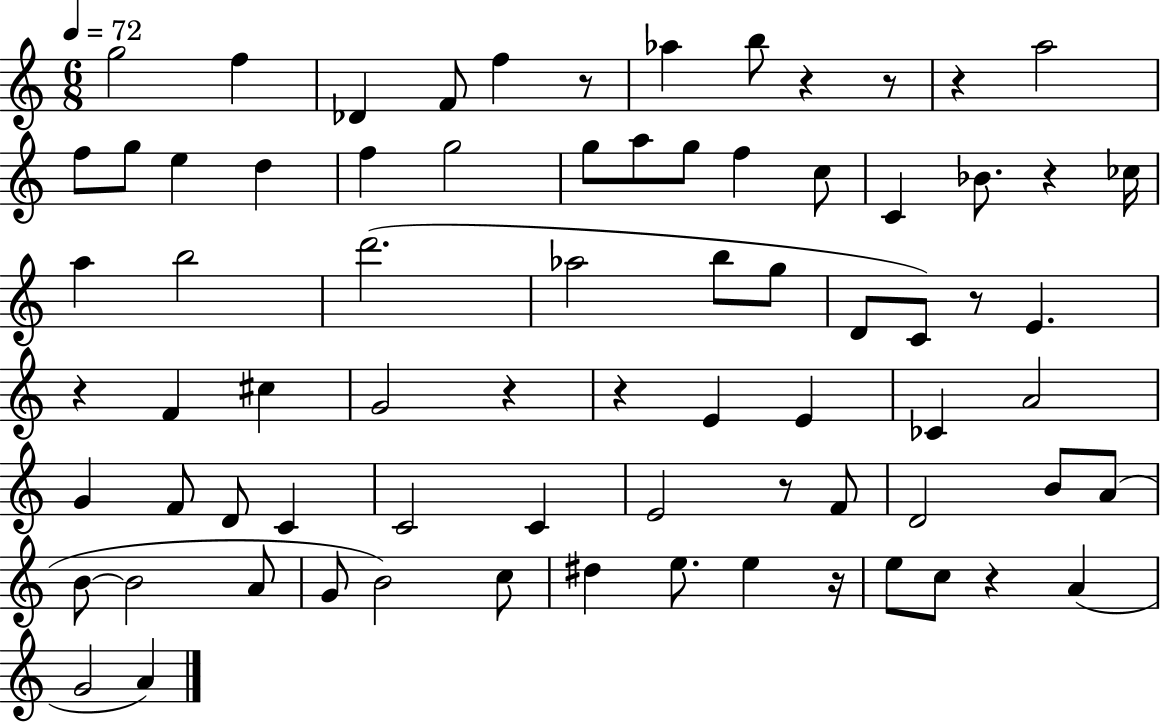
{
  \clef treble
  \numericTimeSignature
  \time 6/8
  \key c \major
  \tempo 4 = 72
  g''2 f''4 | des'4 f'8 f''4 r8 | aes''4 b''8 r4 r8 | r4 a''2 | \break f''8 g''8 e''4 d''4 | f''4 g''2 | g''8 a''8 g''8 f''4 c''8 | c'4 bes'8. r4 ces''16 | \break a''4 b''2 | d'''2.( | aes''2 b''8 g''8 | d'8 c'8) r8 e'4. | \break r4 f'4 cis''4 | g'2 r4 | r4 e'4 e'4 | ces'4 a'2 | \break g'4 f'8 d'8 c'4 | c'2 c'4 | e'2 r8 f'8 | d'2 b'8 a'8( | \break b'8~ b'2 a'8 | g'8 b'2) c''8 | dis''4 e''8. e''4 r16 | e''8 c''8 r4 a'4( | \break g'2 a'4) | \bar "|."
}